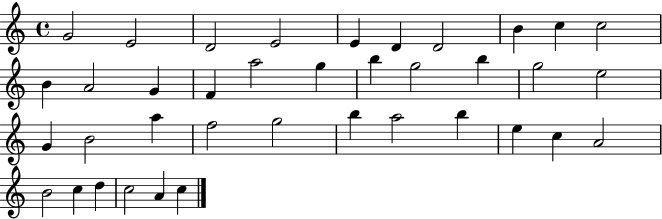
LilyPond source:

{
  \clef treble
  \time 4/4
  \defaultTimeSignature
  \key c \major
  g'2 e'2 | d'2 e'2 | e'4 d'4 d'2 | b'4 c''4 c''2 | \break b'4 a'2 g'4 | f'4 a''2 g''4 | b''4 g''2 b''4 | g''2 e''2 | \break g'4 b'2 a''4 | f''2 g''2 | b''4 a''2 b''4 | e''4 c''4 a'2 | \break b'2 c''4 d''4 | c''2 a'4 c''4 | \bar "|."
}